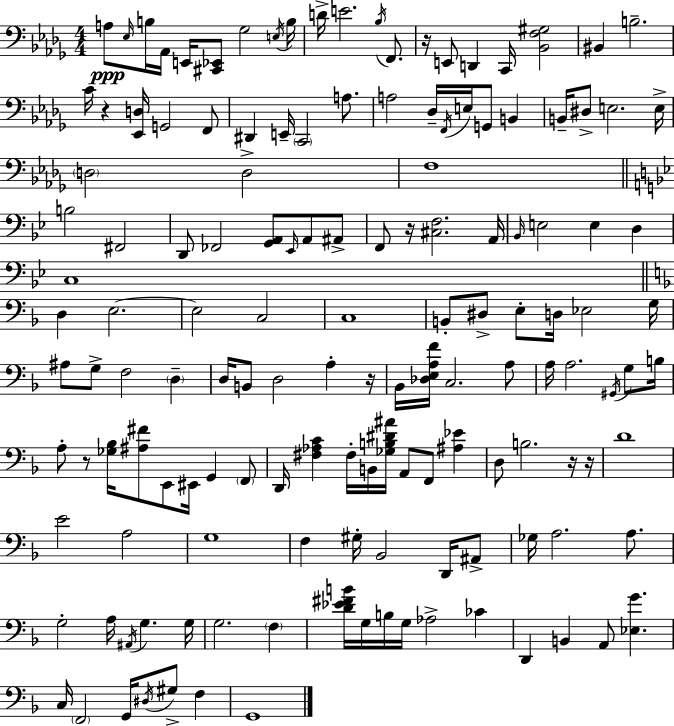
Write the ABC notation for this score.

X:1
T:
M:4/4
L:1/8
K:Bbm clef=bass
!ppp!=A, {E,/2} =B,/2 _A,,/2 =E,,/2 [^C,,_E,,] G,4 {/=E,/2} =B,/2 | !accent!=D/2 =E6 {/B,/2} F,,3/2 | z/2 =E,, =D,,2 C,,/2 [B,,F,^G,]4 | ^B,,2 !tenuto!=B,6 |
C/2 z2 [E,,=D,]/2 =G,,4 F,, | ^D,,2 !tenuto!=E,,/2 C,,4 =A,3/2 | =A,4 !tenuto!D,/2 {/F,,/2} =E,/2 =G,, =B,,2 | !tenuto!=B,,/2 !accent!^D, =E,6 !accent!=E,/2 |
=D,4 !accent!=D,4 | F,8 ||
K:Bb clef=bass
=B,4 ^F,,4 | D,, _F,,4 [G,,A,,] {E,,/2} A,, !accent!^A,, | F,, z/2 [^C,F,]6 A,,/2 | {B,,/2} =E,4 =E,2 D,2 |
C,8 ||
K:Dm clef=bass
D,2 E,6- | E,4 C,4 | C,8 | .=B,, !accent!^D, .E, =D,/2 _E,4 G,/2 |
^A, !accent!G, F,4 !tenuto!D,2 | D,/2 =B,, D,4 .A,2 z/2 | B,,/2 [_D,E,A,F]/2 C,6 A, | A,/2 A,6 {/^G,,/2} =G, =B,/2 |
.A, z [_G,B,]/2 [^A,^F] E,, ^E,,/2 =G,,2 =F,, | D,,/2 [^F,_A,C]2 .^F,/2 =B,,/2 [_G,=B,^D^A]/2 =A,, =F,, [^A,_E]2 | D, =B,6 z/2 z/2 | D8 |
E4 A,4 | G,8 | F,2 .^G,/2 B,,4 D,,/2 !accent!^A,, | _G,/2 A,6 A,3/2 |
.G,4 A,/2 {/^A,,/2} G,3 G,/2 | G,6 F,2 | [D_E^F=B]/2 G,/2 =B,/2 G,/2 !accent!_A,4 _C2 | D,,2 =B,,2 A,, [_E,G]3 |
C,/2 F,,4 G,,/2 {/^D,/2} !accent!^G, F,2 | G,,8 |]